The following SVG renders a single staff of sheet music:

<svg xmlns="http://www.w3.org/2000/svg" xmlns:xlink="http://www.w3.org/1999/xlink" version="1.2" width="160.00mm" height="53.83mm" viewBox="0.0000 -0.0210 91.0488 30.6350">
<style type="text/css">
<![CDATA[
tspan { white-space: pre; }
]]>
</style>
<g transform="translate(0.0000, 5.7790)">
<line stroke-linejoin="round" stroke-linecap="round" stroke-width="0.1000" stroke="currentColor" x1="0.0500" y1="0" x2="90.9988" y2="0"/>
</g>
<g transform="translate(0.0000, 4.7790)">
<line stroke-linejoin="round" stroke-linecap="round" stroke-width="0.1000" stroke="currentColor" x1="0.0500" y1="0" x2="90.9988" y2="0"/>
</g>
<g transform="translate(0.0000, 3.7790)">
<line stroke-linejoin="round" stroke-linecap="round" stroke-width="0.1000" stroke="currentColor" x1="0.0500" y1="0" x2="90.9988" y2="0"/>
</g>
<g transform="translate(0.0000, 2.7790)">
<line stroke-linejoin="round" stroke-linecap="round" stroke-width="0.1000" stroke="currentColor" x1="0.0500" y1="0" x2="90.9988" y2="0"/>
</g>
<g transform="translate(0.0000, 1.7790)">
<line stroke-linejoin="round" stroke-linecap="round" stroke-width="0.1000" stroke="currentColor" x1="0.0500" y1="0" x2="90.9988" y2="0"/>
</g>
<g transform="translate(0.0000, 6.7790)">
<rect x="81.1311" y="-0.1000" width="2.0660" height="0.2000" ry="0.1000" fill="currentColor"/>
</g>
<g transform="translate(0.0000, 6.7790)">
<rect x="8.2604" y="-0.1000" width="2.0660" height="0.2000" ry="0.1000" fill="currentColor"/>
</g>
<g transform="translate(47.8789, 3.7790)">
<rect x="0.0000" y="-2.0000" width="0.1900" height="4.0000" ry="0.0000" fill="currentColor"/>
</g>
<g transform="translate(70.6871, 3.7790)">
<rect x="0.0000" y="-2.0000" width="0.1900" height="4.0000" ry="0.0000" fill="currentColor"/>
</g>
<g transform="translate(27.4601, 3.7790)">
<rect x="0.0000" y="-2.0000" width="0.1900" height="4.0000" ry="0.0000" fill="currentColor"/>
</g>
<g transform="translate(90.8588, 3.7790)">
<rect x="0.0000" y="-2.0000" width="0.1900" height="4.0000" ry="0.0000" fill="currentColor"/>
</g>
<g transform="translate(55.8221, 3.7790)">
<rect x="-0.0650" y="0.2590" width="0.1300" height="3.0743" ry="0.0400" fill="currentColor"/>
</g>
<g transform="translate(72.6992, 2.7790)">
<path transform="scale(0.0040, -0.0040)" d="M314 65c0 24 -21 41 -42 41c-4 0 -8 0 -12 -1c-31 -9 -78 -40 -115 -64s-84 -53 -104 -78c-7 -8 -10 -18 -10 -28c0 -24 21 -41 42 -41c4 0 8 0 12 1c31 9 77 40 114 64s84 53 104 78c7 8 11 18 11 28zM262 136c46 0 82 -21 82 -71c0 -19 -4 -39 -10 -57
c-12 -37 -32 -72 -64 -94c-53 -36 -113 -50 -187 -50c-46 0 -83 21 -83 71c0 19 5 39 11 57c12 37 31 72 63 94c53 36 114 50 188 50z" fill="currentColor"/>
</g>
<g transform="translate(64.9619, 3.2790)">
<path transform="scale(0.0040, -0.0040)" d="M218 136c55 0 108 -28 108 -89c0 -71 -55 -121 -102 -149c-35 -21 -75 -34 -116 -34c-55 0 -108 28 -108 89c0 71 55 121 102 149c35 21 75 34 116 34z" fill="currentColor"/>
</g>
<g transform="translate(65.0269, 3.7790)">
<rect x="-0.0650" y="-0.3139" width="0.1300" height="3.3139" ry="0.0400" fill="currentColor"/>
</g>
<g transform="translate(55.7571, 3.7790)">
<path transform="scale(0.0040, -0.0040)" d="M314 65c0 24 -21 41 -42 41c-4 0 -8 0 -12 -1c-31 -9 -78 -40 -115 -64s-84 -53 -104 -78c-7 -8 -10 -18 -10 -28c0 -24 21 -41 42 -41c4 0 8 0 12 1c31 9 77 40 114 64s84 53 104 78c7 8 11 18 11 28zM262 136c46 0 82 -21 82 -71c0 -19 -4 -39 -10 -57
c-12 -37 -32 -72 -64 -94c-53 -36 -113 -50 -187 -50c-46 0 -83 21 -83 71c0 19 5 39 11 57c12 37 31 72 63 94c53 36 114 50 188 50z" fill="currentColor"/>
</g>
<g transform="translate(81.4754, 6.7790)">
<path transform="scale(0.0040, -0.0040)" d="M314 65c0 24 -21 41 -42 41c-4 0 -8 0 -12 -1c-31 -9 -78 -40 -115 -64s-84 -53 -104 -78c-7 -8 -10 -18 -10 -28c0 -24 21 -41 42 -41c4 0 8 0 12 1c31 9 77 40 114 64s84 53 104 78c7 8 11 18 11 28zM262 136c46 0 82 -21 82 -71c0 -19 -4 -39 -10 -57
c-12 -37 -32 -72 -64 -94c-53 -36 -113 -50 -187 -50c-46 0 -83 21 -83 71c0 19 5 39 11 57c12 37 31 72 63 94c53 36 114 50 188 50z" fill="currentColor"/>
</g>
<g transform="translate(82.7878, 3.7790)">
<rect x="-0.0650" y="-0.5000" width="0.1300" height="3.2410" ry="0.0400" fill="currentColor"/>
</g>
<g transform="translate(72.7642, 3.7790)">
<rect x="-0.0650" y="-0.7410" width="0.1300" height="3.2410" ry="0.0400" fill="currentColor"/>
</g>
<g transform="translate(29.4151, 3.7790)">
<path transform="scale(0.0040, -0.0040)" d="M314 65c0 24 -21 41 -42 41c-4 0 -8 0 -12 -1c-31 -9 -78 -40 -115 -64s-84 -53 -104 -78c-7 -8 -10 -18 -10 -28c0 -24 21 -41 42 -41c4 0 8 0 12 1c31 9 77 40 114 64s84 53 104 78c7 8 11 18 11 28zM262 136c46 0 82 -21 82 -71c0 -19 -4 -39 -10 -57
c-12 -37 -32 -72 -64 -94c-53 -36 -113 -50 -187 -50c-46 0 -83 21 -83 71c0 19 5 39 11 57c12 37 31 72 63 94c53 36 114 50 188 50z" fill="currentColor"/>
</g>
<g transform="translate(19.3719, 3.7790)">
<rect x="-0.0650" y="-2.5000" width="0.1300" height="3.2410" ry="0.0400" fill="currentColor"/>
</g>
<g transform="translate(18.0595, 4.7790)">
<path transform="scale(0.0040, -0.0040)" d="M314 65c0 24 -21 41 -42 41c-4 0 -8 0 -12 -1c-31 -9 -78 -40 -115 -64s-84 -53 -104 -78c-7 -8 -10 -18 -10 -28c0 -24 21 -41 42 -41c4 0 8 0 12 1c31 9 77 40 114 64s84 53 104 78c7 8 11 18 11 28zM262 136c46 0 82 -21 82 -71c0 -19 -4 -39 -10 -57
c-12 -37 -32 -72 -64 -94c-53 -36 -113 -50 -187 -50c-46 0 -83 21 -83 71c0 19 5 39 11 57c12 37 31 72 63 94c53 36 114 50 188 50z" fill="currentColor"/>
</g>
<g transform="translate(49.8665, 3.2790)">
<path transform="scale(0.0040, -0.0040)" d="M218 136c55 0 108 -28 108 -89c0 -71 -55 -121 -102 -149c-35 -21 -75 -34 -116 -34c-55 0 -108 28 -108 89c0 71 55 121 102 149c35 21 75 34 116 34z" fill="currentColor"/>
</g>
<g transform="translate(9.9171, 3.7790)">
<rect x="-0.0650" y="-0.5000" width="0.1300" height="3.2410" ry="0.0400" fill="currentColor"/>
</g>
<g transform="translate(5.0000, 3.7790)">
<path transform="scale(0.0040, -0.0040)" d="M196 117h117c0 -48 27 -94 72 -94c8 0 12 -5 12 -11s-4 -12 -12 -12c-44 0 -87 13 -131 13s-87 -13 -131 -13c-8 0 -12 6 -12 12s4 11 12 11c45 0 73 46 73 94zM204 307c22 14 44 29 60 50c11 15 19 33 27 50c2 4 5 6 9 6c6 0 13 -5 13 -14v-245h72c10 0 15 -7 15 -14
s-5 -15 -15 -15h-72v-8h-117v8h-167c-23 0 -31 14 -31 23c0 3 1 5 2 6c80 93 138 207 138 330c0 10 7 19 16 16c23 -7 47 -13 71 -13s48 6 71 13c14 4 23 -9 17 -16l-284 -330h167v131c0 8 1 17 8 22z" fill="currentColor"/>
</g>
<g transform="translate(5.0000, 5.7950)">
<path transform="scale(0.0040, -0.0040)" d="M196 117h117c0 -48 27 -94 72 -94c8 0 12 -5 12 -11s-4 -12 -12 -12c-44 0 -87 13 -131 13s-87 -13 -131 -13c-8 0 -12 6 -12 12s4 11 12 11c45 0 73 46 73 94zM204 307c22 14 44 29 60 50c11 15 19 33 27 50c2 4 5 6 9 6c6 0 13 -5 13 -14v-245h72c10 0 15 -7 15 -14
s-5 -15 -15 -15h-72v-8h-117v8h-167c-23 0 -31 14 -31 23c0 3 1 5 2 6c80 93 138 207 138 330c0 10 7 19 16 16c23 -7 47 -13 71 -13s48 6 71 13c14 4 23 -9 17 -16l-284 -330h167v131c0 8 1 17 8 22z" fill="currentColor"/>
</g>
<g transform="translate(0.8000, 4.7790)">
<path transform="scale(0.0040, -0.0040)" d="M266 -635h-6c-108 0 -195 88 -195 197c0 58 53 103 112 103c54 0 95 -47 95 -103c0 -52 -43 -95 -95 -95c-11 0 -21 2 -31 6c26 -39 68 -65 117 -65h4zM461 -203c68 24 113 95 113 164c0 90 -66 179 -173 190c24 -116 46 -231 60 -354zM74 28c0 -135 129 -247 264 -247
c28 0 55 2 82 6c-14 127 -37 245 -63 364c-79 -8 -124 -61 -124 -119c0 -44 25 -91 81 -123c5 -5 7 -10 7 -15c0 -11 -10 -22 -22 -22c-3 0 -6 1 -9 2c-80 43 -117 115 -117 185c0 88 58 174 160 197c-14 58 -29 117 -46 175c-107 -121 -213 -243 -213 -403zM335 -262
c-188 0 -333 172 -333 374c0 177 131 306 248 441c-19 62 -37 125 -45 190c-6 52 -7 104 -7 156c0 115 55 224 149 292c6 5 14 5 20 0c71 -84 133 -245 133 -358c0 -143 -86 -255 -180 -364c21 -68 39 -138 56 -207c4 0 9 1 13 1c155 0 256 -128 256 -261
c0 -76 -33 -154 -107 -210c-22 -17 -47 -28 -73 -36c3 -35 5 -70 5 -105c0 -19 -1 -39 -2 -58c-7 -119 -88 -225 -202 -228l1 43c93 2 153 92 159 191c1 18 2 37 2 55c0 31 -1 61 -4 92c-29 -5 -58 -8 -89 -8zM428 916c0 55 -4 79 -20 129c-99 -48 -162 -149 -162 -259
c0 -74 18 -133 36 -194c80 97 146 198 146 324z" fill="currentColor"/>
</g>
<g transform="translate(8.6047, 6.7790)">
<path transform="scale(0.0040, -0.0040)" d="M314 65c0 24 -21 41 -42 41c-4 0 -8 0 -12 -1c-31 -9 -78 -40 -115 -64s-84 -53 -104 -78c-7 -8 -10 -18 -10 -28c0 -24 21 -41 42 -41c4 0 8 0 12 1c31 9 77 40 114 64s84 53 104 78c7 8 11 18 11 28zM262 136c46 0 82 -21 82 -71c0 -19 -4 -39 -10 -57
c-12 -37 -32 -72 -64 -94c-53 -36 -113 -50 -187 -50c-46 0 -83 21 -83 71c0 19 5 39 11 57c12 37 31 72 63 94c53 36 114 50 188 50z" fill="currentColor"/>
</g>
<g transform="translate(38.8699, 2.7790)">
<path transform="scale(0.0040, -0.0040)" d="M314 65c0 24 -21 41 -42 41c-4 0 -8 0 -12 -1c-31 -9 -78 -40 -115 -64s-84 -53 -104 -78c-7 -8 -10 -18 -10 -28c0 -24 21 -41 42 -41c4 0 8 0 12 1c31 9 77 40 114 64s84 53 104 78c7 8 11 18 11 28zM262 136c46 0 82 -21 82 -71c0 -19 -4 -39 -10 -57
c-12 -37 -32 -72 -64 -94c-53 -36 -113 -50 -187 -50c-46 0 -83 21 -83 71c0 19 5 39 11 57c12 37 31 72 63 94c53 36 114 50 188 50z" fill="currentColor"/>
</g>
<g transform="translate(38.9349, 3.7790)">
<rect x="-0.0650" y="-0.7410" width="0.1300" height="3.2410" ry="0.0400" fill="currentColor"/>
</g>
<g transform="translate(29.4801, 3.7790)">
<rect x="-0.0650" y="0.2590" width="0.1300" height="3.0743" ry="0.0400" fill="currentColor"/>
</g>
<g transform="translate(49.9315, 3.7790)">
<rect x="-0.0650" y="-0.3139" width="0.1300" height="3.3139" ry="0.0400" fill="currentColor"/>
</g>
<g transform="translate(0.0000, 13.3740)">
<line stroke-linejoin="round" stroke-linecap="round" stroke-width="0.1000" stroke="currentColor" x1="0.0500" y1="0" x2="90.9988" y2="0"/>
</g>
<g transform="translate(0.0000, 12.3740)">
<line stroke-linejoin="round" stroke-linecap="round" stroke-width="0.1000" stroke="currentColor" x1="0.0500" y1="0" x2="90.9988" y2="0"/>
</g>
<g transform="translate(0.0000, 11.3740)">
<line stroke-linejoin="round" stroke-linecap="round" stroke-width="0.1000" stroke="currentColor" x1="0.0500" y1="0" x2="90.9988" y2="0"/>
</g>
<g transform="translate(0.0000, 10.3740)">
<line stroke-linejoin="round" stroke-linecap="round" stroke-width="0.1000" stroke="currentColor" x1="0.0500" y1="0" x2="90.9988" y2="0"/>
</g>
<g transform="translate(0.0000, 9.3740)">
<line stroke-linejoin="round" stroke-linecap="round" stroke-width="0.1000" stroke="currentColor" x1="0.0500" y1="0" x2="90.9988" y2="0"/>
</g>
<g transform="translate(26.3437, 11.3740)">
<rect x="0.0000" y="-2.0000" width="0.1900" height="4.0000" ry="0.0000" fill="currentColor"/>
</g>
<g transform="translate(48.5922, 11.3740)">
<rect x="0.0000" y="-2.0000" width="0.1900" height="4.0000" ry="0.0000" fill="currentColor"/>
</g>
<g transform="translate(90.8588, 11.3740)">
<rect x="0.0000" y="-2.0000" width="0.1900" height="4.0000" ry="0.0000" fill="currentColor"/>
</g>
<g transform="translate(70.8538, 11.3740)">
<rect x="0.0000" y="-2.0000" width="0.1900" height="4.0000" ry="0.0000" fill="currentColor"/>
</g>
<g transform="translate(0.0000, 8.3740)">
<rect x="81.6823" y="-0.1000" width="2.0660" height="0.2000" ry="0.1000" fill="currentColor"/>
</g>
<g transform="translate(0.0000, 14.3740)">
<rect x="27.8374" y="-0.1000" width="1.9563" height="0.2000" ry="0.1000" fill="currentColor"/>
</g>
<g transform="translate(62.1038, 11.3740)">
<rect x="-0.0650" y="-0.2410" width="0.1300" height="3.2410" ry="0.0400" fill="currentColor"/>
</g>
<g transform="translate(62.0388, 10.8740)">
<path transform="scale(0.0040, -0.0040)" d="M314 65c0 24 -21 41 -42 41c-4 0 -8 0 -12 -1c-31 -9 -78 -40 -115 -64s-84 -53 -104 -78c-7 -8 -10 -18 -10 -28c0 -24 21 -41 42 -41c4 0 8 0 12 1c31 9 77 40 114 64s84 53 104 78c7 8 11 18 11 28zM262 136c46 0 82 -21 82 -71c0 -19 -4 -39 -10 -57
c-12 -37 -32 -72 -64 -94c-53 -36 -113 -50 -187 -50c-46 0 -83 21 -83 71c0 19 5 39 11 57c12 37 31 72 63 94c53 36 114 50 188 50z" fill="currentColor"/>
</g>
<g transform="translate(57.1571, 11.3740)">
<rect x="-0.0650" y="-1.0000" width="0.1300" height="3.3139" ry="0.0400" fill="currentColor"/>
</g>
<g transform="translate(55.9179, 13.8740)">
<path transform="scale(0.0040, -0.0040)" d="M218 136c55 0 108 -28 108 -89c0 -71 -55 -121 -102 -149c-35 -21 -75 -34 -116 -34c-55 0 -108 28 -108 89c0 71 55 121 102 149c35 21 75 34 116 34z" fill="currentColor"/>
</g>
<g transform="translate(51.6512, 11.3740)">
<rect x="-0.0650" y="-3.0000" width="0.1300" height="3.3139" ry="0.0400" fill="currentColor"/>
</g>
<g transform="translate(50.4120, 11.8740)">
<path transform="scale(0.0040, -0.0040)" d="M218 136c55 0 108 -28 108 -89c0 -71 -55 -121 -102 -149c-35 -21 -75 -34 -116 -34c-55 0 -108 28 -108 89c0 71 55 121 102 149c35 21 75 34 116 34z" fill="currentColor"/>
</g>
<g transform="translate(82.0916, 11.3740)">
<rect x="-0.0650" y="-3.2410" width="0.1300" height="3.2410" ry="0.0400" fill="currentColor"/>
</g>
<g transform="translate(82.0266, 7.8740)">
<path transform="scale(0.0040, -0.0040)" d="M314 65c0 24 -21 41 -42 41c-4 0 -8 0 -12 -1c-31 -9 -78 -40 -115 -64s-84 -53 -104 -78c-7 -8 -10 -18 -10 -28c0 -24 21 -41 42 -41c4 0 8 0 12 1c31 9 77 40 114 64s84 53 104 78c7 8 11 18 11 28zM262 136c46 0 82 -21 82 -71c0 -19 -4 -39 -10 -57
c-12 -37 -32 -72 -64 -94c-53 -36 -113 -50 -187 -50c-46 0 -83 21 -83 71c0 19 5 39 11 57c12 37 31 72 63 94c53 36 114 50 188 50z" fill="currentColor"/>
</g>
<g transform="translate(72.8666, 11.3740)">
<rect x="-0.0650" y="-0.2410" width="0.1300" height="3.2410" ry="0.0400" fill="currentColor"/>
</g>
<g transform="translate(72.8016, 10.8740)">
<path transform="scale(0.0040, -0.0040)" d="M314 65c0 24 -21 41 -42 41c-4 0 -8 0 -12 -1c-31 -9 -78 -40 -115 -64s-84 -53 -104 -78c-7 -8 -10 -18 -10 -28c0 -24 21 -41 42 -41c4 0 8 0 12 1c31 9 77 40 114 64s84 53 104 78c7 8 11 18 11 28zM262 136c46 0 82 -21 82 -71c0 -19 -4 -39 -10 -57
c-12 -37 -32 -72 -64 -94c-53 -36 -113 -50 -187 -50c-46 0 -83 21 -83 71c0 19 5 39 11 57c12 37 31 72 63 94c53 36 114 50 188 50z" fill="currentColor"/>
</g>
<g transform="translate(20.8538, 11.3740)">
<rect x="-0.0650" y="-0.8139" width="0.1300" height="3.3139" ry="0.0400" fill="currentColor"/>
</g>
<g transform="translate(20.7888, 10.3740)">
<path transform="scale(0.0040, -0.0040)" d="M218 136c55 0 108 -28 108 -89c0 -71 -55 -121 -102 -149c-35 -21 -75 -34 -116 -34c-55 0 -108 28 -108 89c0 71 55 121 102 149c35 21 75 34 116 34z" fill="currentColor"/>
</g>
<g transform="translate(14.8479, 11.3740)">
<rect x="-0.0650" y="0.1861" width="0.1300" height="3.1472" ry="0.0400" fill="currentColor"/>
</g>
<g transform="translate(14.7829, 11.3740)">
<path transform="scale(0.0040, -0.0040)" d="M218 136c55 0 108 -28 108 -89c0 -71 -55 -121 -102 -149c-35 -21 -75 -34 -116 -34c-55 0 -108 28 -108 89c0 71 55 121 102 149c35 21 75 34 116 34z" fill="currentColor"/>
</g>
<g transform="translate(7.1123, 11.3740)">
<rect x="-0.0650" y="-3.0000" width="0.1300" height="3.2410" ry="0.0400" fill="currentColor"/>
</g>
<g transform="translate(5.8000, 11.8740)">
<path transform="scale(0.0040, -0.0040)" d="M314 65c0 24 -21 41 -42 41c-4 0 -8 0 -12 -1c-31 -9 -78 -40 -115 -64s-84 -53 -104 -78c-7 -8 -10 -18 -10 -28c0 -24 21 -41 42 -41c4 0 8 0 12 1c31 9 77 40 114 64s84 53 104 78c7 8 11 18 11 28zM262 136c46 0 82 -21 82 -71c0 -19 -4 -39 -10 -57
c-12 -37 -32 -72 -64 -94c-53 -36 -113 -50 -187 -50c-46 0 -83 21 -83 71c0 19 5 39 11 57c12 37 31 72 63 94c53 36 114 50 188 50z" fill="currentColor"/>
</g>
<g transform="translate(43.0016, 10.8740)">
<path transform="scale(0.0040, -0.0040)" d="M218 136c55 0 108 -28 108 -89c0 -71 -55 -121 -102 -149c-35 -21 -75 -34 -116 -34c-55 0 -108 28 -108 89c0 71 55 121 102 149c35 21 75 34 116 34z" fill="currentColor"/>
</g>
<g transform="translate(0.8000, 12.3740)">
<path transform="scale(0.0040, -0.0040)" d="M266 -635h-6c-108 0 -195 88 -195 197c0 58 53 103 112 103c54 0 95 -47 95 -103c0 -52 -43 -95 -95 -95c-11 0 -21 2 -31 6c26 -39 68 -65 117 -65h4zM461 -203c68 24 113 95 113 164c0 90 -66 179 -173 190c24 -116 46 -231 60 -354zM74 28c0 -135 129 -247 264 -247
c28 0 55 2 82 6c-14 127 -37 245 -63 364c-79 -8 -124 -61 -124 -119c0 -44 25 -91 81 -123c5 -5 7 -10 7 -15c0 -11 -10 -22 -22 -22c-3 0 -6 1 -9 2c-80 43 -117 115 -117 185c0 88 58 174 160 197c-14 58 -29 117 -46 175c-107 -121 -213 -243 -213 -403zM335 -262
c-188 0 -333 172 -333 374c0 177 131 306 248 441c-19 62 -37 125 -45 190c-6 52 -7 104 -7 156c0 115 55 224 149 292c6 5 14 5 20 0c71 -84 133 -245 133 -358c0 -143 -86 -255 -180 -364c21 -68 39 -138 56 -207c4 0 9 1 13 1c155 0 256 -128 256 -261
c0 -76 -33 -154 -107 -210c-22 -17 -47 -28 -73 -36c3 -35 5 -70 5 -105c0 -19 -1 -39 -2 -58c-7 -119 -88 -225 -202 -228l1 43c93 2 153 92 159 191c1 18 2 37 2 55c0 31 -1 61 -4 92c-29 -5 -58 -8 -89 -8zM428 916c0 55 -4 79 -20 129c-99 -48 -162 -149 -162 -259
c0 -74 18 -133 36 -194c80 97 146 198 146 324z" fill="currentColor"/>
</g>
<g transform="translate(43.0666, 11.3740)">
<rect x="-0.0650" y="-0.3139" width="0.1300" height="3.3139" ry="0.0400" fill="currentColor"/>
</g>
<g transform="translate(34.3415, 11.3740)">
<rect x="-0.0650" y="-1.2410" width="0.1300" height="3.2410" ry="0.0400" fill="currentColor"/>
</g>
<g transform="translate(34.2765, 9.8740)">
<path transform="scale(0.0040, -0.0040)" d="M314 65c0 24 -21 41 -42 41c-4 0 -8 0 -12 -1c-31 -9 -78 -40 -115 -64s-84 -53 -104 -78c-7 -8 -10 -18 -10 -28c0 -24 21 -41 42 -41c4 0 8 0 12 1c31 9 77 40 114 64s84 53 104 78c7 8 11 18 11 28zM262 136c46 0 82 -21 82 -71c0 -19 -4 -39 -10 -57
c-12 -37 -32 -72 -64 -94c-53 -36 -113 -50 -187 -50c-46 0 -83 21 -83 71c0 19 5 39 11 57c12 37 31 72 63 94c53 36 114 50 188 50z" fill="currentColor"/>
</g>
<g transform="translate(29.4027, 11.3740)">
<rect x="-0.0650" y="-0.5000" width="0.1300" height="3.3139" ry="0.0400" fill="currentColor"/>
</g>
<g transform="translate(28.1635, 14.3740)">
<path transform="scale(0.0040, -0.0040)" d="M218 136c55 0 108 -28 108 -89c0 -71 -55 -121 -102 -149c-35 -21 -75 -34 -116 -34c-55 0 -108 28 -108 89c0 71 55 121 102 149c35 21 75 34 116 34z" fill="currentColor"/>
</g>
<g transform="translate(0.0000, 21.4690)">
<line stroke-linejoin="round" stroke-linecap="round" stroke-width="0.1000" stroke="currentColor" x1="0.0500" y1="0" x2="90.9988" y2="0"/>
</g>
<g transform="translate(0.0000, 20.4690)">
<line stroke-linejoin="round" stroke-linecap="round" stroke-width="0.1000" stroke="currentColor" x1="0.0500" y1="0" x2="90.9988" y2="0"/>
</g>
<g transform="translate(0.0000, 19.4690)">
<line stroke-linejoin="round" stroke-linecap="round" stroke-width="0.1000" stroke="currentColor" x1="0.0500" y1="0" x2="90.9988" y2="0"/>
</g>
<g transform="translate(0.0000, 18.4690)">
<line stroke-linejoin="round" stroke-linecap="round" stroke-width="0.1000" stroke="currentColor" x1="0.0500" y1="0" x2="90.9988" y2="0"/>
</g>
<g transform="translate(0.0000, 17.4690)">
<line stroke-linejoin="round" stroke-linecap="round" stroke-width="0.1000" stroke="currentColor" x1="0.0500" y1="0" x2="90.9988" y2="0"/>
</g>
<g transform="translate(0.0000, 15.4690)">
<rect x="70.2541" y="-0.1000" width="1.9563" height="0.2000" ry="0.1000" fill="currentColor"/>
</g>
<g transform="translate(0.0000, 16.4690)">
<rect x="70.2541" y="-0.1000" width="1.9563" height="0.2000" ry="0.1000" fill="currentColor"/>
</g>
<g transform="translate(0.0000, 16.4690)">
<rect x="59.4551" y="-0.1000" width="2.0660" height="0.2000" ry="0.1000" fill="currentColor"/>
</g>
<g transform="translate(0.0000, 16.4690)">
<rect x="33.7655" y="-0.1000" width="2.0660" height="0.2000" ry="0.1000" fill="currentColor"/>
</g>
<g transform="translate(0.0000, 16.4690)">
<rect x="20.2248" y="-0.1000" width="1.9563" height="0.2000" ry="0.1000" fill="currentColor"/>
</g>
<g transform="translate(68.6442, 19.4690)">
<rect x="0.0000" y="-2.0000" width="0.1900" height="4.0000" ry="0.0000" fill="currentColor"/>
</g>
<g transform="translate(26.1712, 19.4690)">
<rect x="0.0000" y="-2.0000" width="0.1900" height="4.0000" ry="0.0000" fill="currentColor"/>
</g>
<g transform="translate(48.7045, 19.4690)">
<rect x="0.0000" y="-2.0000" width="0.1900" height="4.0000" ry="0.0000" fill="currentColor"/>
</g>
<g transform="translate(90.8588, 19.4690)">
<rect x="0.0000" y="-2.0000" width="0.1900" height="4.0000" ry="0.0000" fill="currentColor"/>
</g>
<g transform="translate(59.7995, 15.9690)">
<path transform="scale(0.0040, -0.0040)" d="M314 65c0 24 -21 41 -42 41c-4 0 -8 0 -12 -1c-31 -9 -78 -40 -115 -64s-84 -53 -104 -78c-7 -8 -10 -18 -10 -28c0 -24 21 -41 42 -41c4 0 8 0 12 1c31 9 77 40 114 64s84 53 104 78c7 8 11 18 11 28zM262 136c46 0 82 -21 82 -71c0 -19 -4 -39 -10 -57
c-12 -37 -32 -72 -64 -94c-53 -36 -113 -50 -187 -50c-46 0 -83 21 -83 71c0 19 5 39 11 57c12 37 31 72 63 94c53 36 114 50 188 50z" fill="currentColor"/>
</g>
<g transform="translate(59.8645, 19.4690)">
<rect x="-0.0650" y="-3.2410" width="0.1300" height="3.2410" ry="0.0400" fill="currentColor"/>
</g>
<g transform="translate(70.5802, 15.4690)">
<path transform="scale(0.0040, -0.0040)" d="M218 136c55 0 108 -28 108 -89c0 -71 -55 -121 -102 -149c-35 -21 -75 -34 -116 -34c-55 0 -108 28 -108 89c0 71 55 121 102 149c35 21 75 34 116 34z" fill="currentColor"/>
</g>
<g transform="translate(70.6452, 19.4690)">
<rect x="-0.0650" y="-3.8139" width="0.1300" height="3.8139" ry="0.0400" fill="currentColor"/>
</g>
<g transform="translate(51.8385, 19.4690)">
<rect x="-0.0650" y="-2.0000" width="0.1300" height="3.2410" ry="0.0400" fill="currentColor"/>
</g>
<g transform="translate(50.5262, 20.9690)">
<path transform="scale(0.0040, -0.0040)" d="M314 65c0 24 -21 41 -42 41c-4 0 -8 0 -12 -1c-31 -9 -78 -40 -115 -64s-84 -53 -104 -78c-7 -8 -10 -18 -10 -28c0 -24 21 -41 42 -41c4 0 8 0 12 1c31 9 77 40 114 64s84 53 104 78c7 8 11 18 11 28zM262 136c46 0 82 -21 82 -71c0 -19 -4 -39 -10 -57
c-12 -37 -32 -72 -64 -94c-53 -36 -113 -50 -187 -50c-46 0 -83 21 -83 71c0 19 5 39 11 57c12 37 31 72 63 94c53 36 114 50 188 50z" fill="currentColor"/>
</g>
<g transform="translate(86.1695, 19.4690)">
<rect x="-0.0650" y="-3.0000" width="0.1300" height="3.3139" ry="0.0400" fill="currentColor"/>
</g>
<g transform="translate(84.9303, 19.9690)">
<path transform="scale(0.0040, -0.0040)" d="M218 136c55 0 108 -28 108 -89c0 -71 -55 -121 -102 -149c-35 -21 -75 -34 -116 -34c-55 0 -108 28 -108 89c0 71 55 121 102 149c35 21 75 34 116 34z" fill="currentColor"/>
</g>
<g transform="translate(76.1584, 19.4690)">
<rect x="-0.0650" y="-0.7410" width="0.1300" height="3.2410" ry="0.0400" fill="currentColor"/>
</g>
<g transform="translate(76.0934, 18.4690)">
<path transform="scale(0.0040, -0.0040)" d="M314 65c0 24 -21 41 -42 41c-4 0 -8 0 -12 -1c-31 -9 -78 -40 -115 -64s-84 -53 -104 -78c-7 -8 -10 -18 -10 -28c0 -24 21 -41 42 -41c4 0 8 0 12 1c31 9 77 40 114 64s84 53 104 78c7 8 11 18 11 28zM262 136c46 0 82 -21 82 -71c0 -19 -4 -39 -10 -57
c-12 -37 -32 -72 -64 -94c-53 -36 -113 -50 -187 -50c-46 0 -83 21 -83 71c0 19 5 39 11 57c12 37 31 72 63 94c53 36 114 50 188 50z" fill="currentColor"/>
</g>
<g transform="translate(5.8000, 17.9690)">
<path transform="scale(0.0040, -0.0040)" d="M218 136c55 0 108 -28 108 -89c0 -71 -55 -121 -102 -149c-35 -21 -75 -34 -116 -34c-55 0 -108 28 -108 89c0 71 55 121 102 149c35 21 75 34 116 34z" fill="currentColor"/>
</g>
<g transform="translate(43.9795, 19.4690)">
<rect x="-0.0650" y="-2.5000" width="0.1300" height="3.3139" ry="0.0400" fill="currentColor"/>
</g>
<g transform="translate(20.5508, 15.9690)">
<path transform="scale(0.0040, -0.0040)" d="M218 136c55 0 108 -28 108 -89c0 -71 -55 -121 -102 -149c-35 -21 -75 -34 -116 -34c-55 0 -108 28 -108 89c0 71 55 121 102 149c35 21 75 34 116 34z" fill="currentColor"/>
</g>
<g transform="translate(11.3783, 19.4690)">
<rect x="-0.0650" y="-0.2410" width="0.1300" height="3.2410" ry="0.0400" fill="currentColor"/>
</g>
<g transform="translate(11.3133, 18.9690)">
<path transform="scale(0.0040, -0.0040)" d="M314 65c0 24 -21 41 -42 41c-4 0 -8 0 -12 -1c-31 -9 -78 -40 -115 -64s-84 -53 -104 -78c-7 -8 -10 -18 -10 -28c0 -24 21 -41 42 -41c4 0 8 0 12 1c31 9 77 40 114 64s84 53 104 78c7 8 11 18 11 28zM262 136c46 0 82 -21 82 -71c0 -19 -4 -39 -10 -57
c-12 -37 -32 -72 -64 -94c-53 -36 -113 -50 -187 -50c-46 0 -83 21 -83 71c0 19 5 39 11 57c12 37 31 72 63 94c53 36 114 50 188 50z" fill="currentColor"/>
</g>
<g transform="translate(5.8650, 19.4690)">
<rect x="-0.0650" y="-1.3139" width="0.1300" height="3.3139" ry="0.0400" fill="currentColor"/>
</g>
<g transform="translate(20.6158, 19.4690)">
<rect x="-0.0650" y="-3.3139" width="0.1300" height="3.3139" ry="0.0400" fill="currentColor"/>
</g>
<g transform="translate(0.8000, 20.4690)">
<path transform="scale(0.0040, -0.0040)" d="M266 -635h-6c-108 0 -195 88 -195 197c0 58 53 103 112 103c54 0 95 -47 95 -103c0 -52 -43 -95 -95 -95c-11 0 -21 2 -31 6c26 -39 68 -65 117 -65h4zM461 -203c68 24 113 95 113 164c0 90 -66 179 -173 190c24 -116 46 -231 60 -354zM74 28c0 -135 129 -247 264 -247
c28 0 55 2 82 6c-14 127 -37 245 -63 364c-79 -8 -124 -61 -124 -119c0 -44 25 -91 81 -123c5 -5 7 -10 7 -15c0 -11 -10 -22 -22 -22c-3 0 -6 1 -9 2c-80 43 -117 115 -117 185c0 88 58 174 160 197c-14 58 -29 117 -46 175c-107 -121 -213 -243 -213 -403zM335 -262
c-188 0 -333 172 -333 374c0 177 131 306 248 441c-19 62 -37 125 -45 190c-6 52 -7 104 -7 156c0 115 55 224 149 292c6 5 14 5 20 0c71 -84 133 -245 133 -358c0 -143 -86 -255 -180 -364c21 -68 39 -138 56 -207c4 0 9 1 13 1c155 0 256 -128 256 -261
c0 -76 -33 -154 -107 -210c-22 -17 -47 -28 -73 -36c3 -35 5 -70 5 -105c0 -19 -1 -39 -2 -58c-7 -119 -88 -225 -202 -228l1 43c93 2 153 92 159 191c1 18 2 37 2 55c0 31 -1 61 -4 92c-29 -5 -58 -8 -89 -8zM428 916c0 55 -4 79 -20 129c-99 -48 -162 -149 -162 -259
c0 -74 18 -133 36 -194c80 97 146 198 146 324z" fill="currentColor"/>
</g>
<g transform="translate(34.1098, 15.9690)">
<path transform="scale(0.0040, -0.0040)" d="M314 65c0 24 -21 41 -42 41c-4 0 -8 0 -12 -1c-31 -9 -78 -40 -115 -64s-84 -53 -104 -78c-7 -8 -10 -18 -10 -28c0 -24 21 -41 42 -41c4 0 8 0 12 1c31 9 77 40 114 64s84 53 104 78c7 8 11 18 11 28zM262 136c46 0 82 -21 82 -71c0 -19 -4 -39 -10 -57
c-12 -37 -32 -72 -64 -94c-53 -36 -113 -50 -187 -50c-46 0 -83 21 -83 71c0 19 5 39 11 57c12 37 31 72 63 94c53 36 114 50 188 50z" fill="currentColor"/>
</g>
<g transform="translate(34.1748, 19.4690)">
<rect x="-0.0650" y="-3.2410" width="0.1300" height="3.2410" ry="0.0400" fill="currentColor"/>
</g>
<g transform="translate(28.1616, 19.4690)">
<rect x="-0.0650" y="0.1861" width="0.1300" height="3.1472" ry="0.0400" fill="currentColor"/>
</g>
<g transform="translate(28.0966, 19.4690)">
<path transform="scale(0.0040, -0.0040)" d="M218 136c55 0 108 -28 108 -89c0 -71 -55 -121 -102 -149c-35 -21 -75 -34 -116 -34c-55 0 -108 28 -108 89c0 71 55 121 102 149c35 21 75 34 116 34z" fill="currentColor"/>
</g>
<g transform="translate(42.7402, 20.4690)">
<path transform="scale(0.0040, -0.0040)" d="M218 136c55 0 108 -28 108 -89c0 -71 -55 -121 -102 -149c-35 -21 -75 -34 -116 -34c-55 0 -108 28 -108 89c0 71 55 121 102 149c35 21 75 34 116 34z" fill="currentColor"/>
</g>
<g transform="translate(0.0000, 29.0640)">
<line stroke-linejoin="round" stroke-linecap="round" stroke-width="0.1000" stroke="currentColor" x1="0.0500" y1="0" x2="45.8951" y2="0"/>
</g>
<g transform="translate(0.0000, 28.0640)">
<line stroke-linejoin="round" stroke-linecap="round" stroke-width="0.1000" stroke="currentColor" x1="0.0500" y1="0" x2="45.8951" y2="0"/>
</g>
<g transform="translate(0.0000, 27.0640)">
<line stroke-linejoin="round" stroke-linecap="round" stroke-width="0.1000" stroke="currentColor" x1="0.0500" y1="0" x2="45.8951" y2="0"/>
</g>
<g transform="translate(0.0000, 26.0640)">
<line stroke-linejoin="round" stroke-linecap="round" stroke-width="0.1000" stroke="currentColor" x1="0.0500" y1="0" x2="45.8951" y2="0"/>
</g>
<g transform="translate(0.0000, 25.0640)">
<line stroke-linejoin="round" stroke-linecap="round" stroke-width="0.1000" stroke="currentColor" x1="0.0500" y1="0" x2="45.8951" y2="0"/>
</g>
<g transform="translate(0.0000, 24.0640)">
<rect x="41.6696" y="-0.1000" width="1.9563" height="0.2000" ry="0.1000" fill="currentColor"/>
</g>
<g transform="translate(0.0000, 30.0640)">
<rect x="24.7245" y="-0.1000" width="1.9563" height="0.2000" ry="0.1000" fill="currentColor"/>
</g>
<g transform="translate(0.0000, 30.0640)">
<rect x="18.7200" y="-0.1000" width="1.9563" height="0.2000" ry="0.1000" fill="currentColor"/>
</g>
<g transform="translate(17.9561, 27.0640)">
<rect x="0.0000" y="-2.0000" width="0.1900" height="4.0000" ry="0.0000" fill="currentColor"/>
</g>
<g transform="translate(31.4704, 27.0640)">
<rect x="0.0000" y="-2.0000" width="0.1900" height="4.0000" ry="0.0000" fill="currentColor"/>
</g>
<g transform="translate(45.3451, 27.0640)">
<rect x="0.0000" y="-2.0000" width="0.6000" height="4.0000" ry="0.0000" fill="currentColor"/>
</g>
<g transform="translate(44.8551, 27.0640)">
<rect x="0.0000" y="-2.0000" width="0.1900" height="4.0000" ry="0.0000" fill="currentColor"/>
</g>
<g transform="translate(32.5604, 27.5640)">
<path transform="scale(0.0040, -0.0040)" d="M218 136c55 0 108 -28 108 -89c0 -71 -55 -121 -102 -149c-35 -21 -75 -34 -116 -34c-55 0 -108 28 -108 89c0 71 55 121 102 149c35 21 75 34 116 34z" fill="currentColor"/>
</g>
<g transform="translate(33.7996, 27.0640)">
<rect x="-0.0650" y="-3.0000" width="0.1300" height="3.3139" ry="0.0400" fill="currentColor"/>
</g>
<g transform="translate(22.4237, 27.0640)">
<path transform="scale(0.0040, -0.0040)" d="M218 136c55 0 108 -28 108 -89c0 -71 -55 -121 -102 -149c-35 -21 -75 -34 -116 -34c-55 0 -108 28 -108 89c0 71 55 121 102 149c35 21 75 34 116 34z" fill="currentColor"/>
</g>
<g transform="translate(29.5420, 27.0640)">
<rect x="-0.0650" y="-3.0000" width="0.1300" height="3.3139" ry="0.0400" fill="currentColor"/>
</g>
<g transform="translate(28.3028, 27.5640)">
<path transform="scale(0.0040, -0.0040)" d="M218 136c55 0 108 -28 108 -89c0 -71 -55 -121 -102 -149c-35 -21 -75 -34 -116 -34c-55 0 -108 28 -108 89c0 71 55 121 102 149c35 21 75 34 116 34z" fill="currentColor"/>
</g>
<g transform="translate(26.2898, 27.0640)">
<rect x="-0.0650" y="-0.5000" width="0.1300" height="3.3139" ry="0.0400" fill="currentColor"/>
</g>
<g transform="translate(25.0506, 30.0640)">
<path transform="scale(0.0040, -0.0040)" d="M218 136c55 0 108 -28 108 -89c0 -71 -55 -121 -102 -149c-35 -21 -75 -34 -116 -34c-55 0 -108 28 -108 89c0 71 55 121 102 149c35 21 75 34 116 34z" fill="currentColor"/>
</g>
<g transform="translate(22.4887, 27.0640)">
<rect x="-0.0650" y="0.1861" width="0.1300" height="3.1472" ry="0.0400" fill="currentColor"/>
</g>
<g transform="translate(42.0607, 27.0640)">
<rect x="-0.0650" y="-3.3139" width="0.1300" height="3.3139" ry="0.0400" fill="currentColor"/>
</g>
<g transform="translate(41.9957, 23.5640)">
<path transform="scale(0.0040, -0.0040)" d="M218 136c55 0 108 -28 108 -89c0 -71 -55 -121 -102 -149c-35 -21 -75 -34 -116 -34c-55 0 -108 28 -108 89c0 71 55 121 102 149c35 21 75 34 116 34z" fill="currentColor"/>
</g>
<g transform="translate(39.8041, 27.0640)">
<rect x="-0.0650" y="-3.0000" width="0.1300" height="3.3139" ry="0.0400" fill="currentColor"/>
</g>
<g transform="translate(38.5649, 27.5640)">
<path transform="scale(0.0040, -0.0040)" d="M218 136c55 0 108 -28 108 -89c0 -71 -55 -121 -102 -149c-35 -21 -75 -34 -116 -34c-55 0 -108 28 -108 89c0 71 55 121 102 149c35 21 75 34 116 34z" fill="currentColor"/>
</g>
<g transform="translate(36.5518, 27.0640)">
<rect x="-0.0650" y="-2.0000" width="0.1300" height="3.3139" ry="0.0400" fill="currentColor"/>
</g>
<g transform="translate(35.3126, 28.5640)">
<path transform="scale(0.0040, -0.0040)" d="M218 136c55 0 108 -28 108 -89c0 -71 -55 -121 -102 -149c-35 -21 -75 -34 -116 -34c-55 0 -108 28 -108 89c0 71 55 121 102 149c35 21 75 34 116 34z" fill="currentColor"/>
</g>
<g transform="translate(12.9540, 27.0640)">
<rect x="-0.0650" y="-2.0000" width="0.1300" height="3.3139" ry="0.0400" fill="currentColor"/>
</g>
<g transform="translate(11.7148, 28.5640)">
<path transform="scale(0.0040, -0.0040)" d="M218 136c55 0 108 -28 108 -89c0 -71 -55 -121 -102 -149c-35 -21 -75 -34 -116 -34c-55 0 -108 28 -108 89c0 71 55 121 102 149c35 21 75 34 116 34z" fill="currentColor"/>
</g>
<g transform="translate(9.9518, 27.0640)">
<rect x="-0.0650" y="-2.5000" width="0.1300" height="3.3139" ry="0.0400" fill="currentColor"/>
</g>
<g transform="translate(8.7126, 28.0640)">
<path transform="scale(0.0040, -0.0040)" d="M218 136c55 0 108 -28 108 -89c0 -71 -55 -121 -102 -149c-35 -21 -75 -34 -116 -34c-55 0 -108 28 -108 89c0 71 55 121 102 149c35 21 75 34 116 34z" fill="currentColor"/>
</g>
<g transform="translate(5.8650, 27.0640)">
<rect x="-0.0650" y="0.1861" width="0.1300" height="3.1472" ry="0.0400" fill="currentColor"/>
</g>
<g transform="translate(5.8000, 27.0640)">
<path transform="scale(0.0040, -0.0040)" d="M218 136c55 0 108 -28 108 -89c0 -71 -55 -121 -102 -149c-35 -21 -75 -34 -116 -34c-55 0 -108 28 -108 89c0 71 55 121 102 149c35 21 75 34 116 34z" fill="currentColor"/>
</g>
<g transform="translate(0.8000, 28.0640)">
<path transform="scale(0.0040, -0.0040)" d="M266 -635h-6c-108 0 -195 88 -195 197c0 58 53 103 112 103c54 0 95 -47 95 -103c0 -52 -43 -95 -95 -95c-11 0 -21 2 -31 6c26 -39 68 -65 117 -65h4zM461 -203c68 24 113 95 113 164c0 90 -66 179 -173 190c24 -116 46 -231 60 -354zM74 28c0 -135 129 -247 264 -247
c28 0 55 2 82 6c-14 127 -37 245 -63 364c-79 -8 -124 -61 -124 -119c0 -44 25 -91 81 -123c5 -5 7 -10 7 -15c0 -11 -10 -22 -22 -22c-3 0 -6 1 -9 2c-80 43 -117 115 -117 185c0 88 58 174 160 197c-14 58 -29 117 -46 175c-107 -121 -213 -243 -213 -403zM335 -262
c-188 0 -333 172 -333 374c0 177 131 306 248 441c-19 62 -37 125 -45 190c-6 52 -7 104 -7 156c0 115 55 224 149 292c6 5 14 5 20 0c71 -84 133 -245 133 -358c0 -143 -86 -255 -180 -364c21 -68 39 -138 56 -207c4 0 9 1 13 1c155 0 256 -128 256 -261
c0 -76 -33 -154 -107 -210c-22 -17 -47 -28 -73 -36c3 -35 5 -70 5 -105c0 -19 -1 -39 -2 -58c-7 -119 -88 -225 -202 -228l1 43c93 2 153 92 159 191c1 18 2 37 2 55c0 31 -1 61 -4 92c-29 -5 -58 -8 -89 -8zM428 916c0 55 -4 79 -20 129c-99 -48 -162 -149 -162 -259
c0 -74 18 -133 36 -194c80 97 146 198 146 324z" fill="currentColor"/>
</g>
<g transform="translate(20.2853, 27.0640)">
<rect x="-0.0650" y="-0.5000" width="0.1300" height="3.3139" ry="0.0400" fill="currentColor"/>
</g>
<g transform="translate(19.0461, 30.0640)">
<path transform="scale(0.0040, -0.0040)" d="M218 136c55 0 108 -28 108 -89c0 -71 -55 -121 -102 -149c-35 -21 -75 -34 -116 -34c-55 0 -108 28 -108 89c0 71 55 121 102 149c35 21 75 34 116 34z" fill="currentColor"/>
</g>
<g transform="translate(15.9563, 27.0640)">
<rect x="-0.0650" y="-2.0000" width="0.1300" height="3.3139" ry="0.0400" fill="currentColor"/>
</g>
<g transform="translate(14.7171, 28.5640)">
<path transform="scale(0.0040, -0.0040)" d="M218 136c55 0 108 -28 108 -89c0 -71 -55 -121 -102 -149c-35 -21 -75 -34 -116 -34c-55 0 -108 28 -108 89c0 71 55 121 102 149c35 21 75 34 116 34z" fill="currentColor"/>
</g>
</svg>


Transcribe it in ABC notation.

X:1
T:
M:4/4
L:1/8
K:C
C4 G4 | B4 d4 | c2 B4 c2 | d4 C4 |
A4 B2 d2 | C2 e4 c2 | A2 D2 c4 | c4 b4 |
e2 c4 b2 | B2 b4 G2 | F4 b4 | c'2 d4 A2 |
B2 G2 F2 F2 | C2 B2 C2 A2 | A2 F2 A2 b2 |]